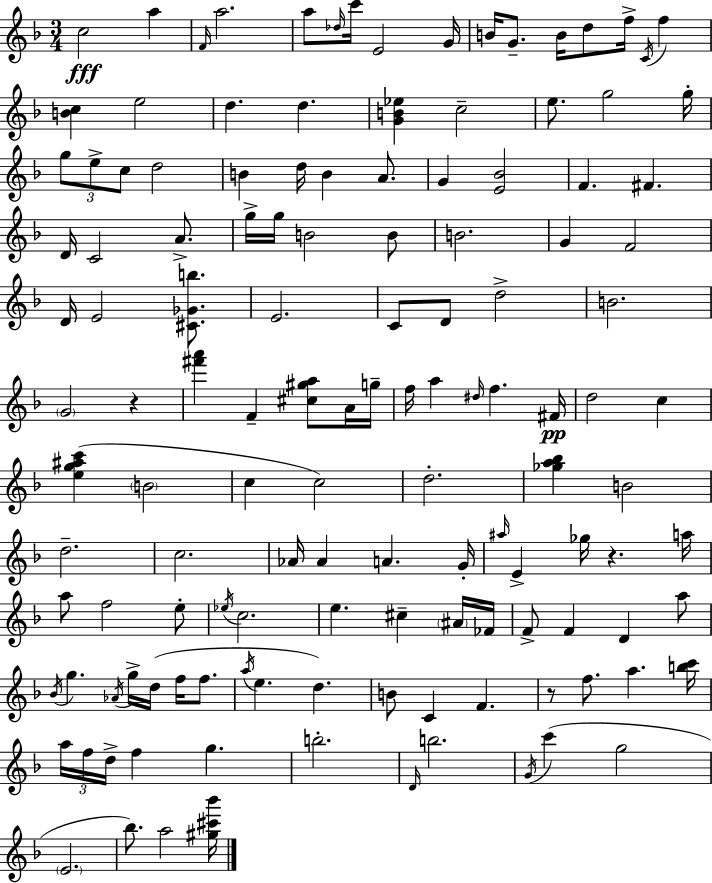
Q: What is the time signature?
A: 3/4